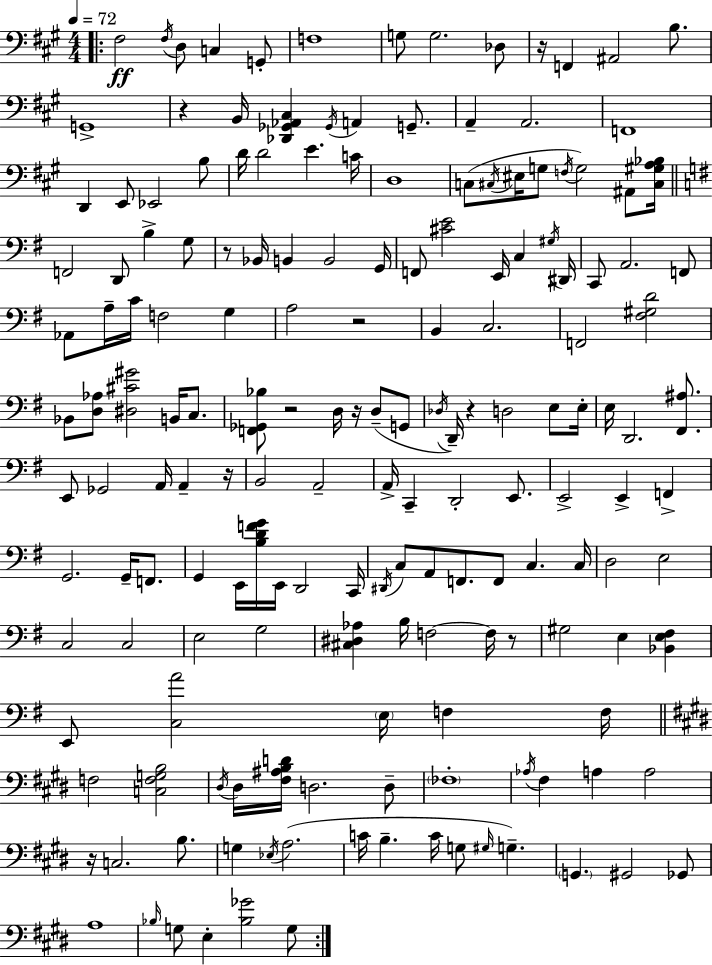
{
  \clef bass
  \numericTimeSignature
  \time 4/4
  \key a \major
  \tempo 4 = 72
  \repeat volta 2 { \bar ".|:" fis2\ff \acciaccatura { fis16 } d8 c4 g,8-. | f1 | g8 g2. des8 | r16 f,4 ais,2 b8. | \break g,1-> | r4 b,16 <des, ges, aes, cis>4 \acciaccatura { ges,16 } a,4 g,8.-- | a,4-- a,2. | f,1 | \break d,4 e,8 ees,2 b8 | d'16 d'2 e'4. c'16 | d1 | c8( \acciaccatura { cis16 } eis16 g8 \acciaccatura { f16 } g2) ais,8 <cis gis a bes>16 | \break \bar "||" \break \key e \minor f,2 d,8 b4-> g8 | r8 bes,16 b,4 b,2 g,16 | f,8 <cis' e'>2 e,16 c4 \acciaccatura { gis16 } dis,16 | c,8 a,2. f,8 | \break aes,8 a16-- c'16 f2 g4 | a2 r2 | b,4 c2. | f,2 <fis gis d'>2 | \break bes,8 <d aes>8 <dis cis' gis'>2 b,16 c8. | <f, ges, bes>8 r2 d16 r16 d8--( g,8 | \acciaccatura { des16 }) d,16-- r4 d2 e8 e16-. | e16 d,2. <fis, ais>8. | \break e,8 ges,2 a,16 a,4-- r16 | b,2 a,2-- | a,16-> c,4-- d,2-. e,8. | e,2-> e,4-> f,4-> | \break g,2. g,16-- f,8. | g,4 e,16 <b d' f' g'>16 e,16 d,2 c,16 | \acciaccatura { dis,16 } c8 a,8 f,8. f,8 c4. c16 | d2 e2 | \break c2 c2 | e2 g2 | <cis dis aes>4 b16 f2~ f16 r8 | gis2 e4 <bes, e fis>4 | \break e,8 <c a'>2 \parenthesize e16 f4 f16 | \bar "||" \break \key e \major f2 <c f g b>2 | \acciaccatura { dis16 } dis16 <fis ais b d'>16 d2. d8-- | \parenthesize fes1-. | \acciaccatura { aes16 } fis4 a4 a2 | \break r16 c2. b8. | g4 \acciaccatura { ees16 } a2.( | c'16 b4.-- c'16 g8 \grace { gis16 }) g4.-- | \parenthesize g,4. gis,2 ges,8 | \break a1 | \grace { bes16 } g8 e4-. <bes ges'>2 g8 | }
}